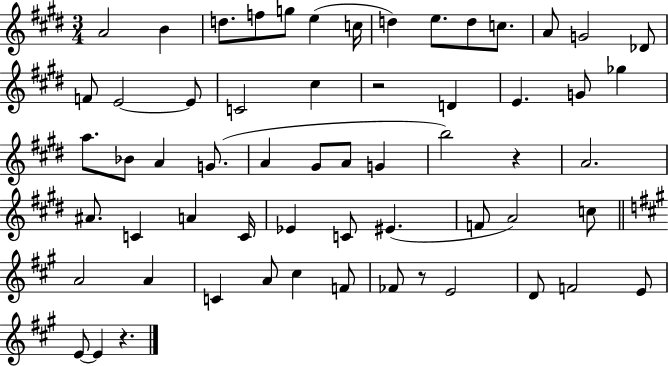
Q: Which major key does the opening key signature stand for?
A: E major